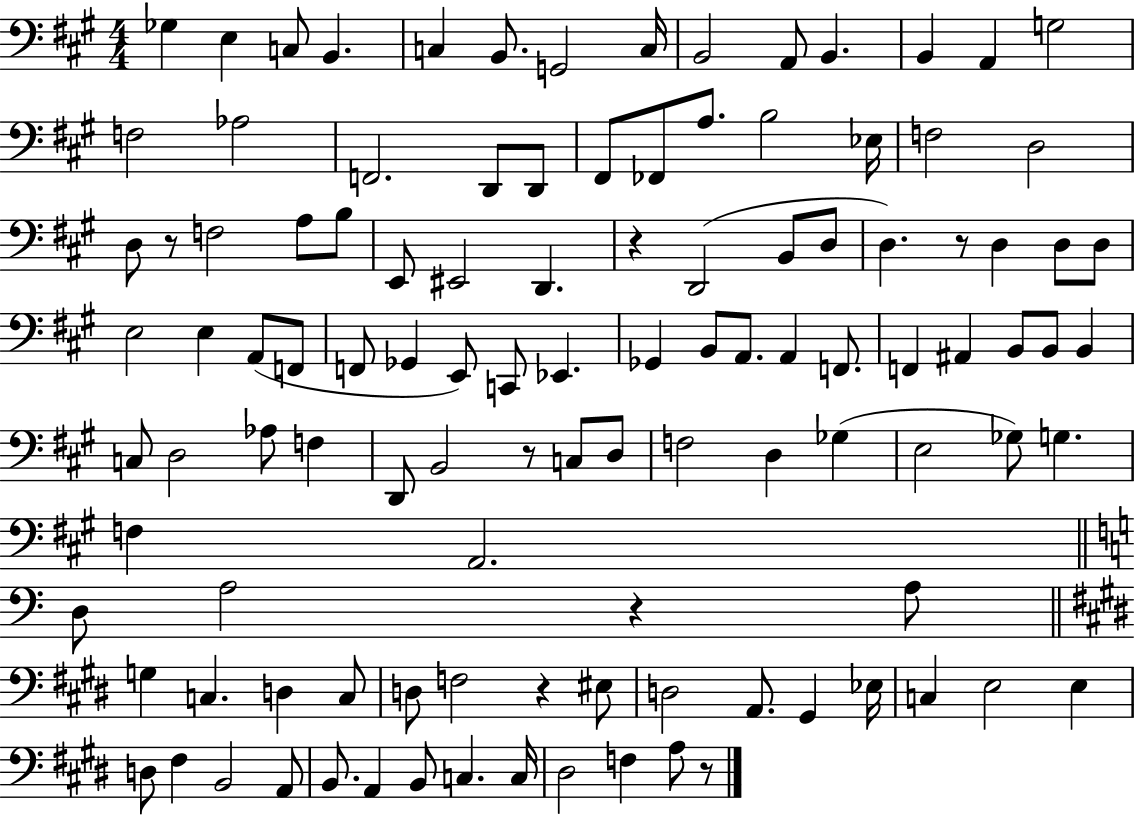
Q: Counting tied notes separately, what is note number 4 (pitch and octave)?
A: B2